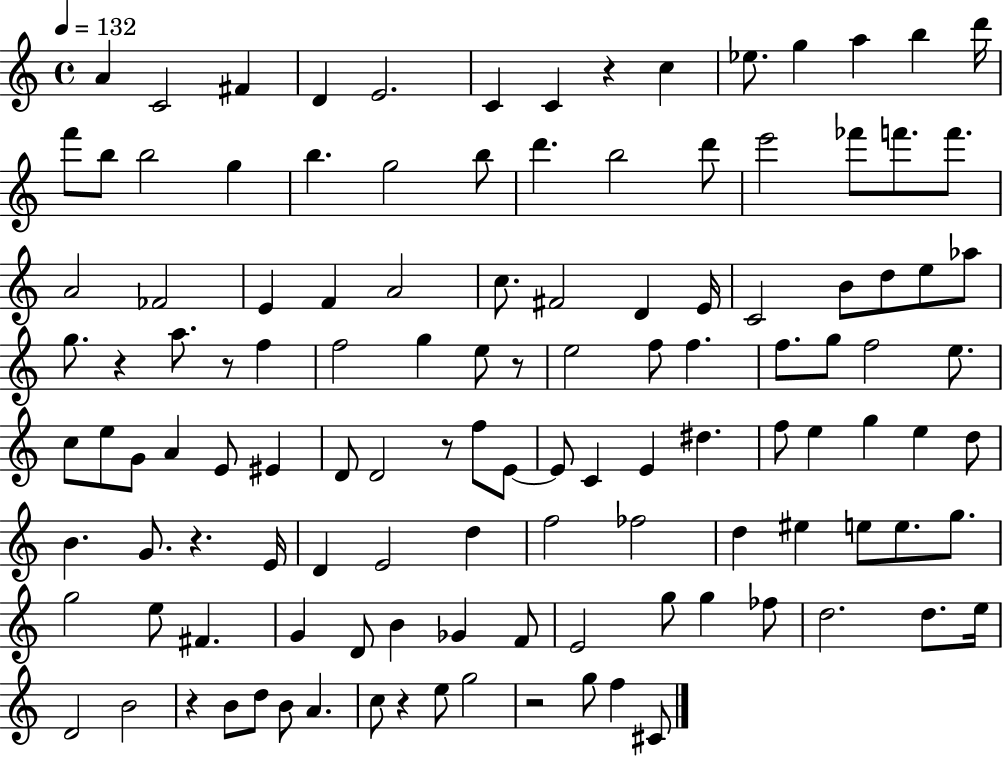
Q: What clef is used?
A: treble